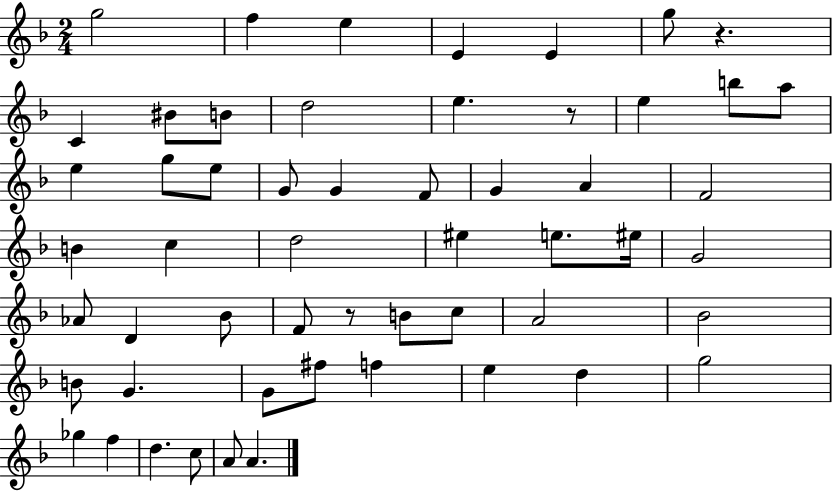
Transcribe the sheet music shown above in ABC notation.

X:1
T:
M:2/4
L:1/8
K:F
g4 | f2 e2 | E2 E2 | g z3 |
C2 ^B =B | d4 | e3 z | e2 =b a |
e2 g e | G G2 F | G2 A2 | F4 |
=B2 c2 | d4 | ^e2 =e3/2 ^e/2 | G4 |
_A D2 B | F z =B c | A4 | B4 |
=B G3 | G ^f =f2 | e2 d2 | g4 |
_g2 f2 | d3 c | A A3 |]